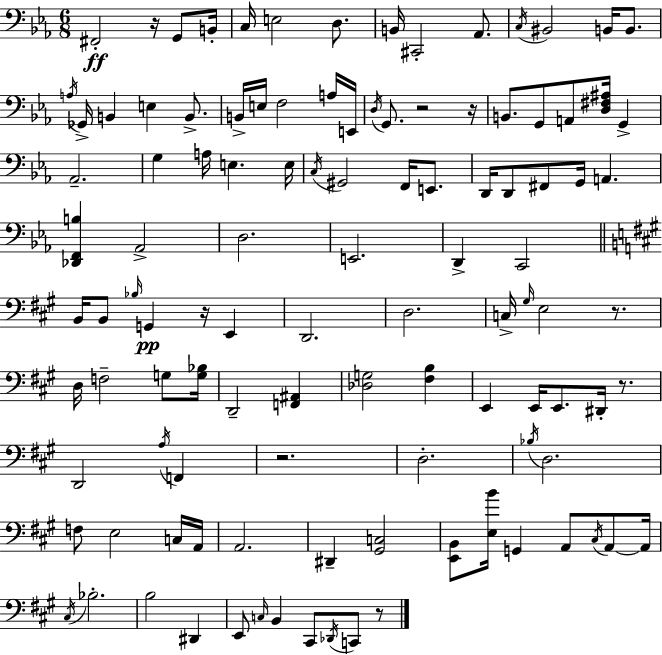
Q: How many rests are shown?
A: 8